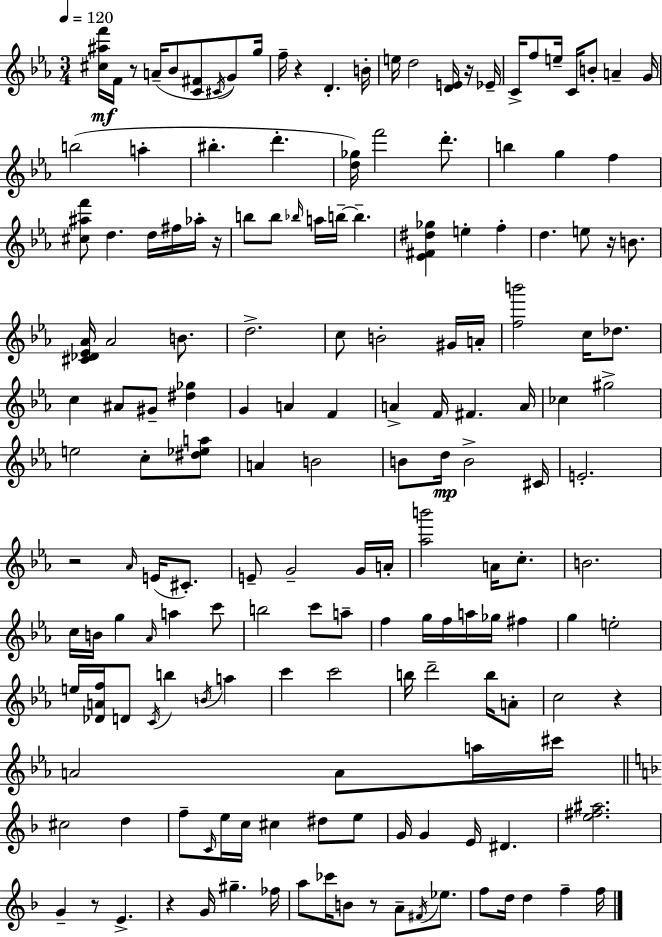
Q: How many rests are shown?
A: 10